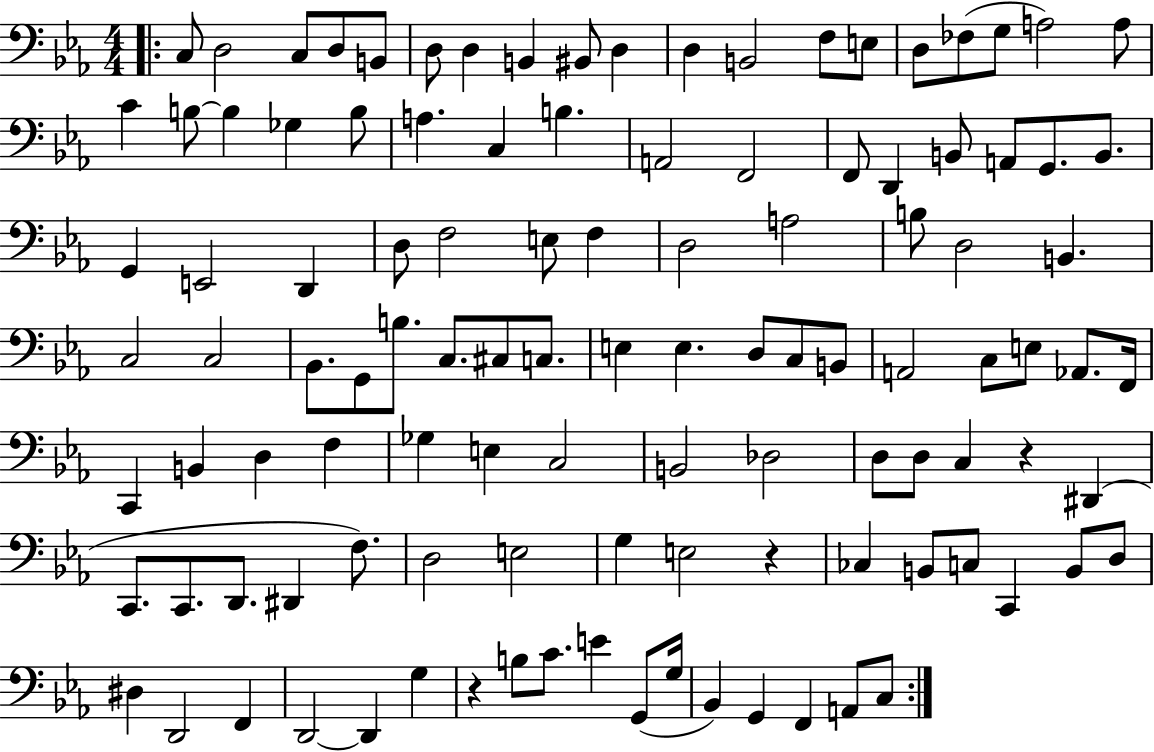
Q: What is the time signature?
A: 4/4